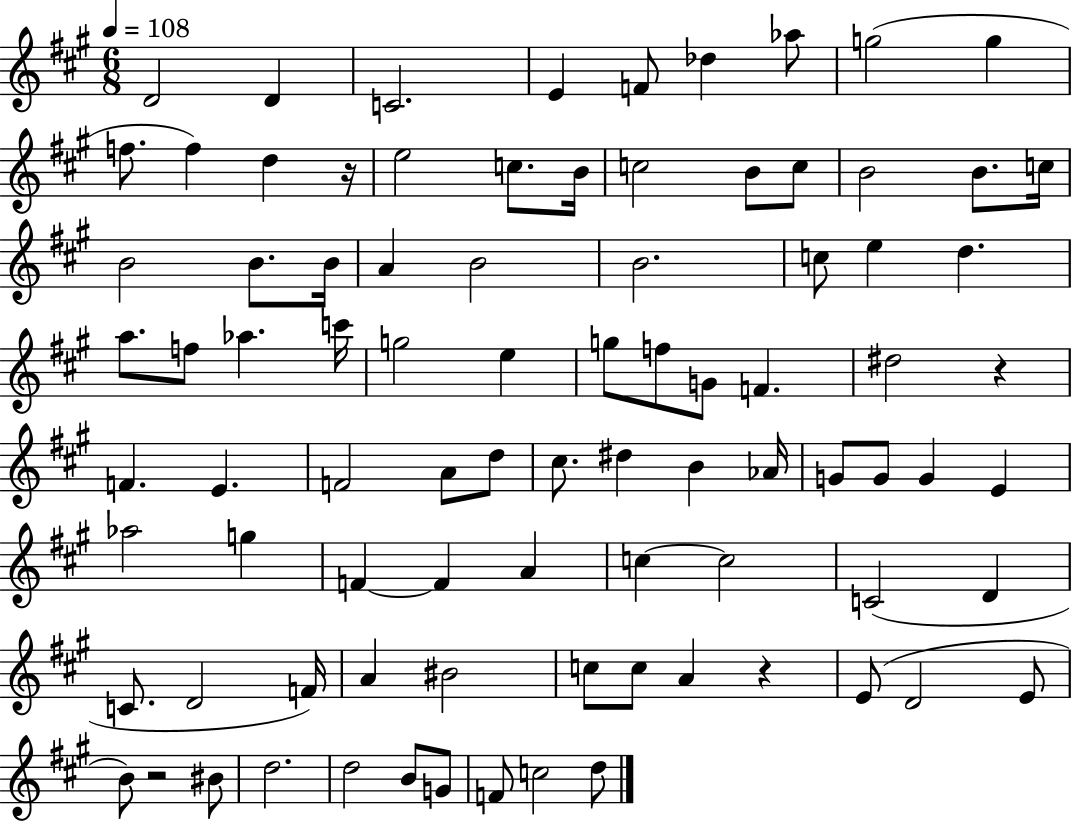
D4/h D4/q C4/h. E4/q F4/e Db5/q Ab5/e G5/h G5/q F5/e. F5/q D5/q R/s E5/h C5/e. B4/s C5/h B4/e C5/e B4/h B4/e. C5/s B4/h B4/e. B4/s A4/q B4/h B4/h. C5/e E5/q D5/q. A5/e. F5/e Ab5/q. C6/s G5/h E5/q G5/e F5/e G4/e F4/q. D#5/h R/q F4/q. E4/q. F4/h A4/e D5/e C#5/e. D#5/q B4/q Ab4/s G4/e G4/e G4/q E4/q Ab5/h G5/q F4/q F4/q A4/q C5/q C5/h C4/h D4/q C4/e. D4/h F4/s A4/q B#4/h C5/e C5/e A4/q R/q E4/e D4/h E4/e B4/e R/h B#4/e D5/h. D5/h B4/e G4/e F4/e C5/h D5/e